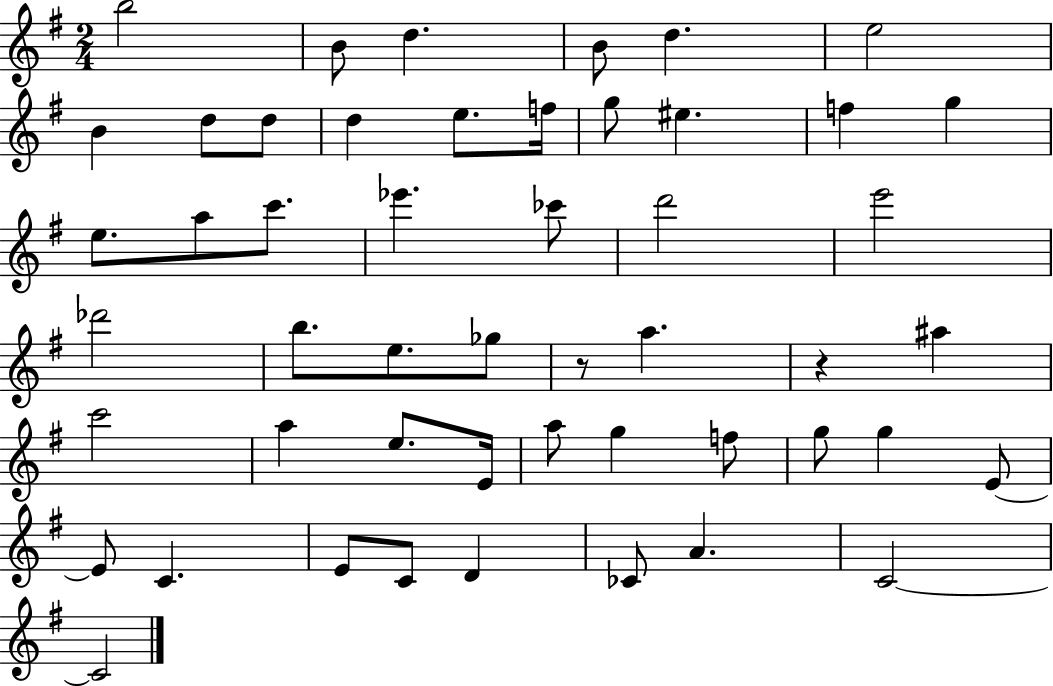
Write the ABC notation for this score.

X:1
T:
M:2/4
L:1/8
K:G
b4 | B d3 | B d3 | e4 |
B2 d d | d2 e3/2 =f/2 | g ^e3 | =f2 g2 |
e3/2 a c'3/2 | _e'3 _c' | d'4 | e'4 |
_d'4 | b3/2 e3/2 _g | z a3 | z2 ^a2 |
c'4 | a2 e3/2 E/2 | a g2 =f | g g2 E- |
E C3 | E C D2 | _C A3 | C4- |
C4 |]